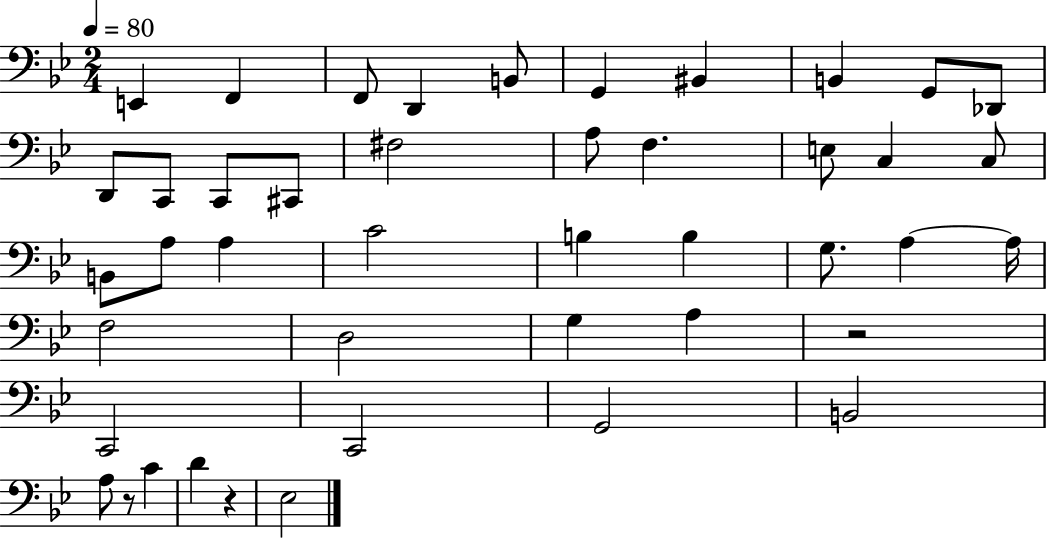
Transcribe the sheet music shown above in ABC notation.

X:1
T:
M:2/4
L:1/8
Q:1/4=80
K:Bb clef=bass
=E,,2 F,,2 | F,, D,,2 =B,, | G,,2 ^B,,2 | =B,,2 G,, _D,, |
D,, C,, C,, ^C,, | ^F,4 | A, F,3 | =E, C,2 C, |
=B,, A, A,2 | C4 | =B,2 =B,2 | G,3/2 A,2- A,/2 |
F,4 | D,4 | G,2 A,2 | z4 |
C,,4 | C,,4 | G,,4 | =B,,4 |
A, z C2 | D2 z2 | E,4 |]